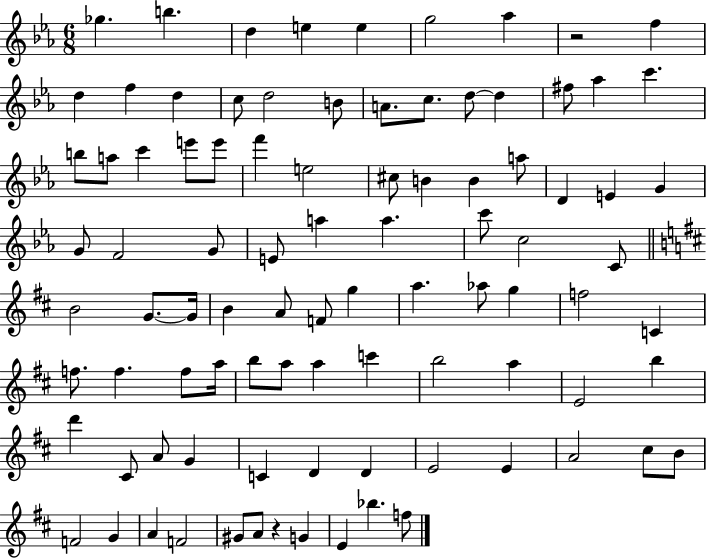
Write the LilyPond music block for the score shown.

{
  \clef treble
  \numericTimeSignature
  \time 6/8
  \key ees \major
  ges''4. b''4. | d''4 e''4 e''4 | g''2 aes''4 | r2 f''4 | \break d''4 f''4 d''4 | c''8 d''2 b'8 | a'8. c''8. d''8~ d''4 | fis''8 aes''4 c'''4. | \break b''8 a''8 c'''4 e'''8 e'''8 | f'''4 e''2 | cis''8 b'4 b'4 a''8 | d'4 e'4 g'4 | \break g'8 f'2 g'8 | e'8 a''4 a''4. | c'''8 c''2 c'8 | \bar "||" \break \key b \minor b'2 g'8.~ g'16 | b'4 a'8 f'8 g''4 | a''4. aes''8 g''4 | f''2 c'4 | \break f''8. f''4. f''8 a''16 | b''8 a''8 a''4 c'''4 | b''2 a''4 | e'2 b''4 | \break d'''4 cis'8 a'8 g'4 | c'4 d'4 d'4 | e'2 e'4 | a'2 cis''8 b'8 | \break f'2 g'4 | a'4 f'2 | gis'8 a'8 r4 g'4 | e'4 bes''4. f''8 | \break \bar "|."
}